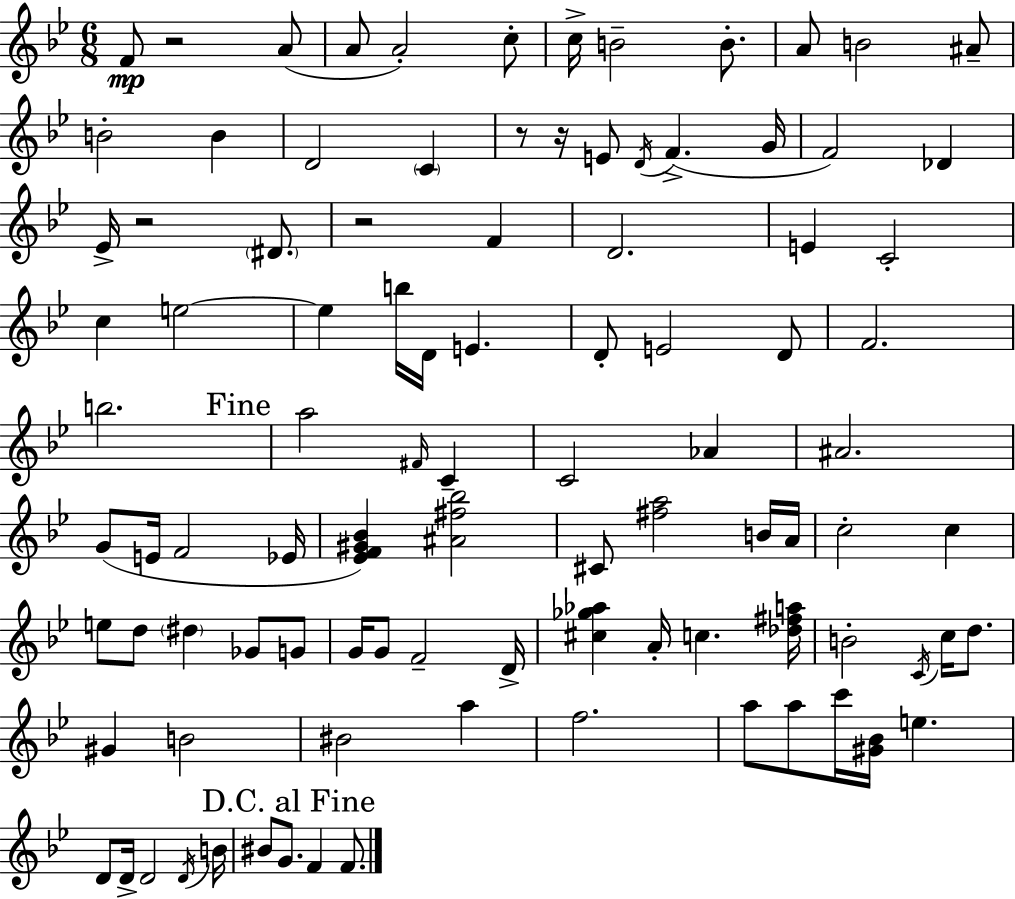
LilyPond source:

{
  \clef treble
  \numericTimeSignature
  \time 6/8
  \key bes \major
  f'8\mp r2 a'8( | a'8 a'2-.) c''8-. | c''16-> b'2-- b'8.-. | a'8 b'2 ais'8-- | \break b'2-. b'4 | d'2 \parenthesize c'4 | r8 r16 e'8 \acciaccatura { d'16 }( f'4.-> g'16 | f'2) des'4 | \break ees'16-> r2 \parenthesize dis'8. | r2 f'4 | d'2. | e'4 c'2-. | \break c''4 e''2~ | e''4 b''16 d'16 e'4. | d'8-. e'2 d'8 | f'2. | \break b''2. | \once \override Score.RehearsalMark.break-visibility = #begin-of-line-invisible \once \override Score.RehearsalMark.self-alignment-X = #RIGHT \mark "Fine" a''2 \grace { fis'16 } c'4-- | c'2 aes'4 | ais'2. | \break g'8( e'16 f'2 ees'16 | <ees' f' gis' bes'>4) <ais' fis'' bes''>2 | cis'8 <fis'' a''>2 b'16 a'16 | c''2-. c''4 | \break e''8 d''8 \parenthesize dis''4 ges'8 g'8 | g'16 g'8 f'2-- d'16-> | <cis'' ges'' aes''>4 a'16-. c''4. <des'' fis'' a''>16 | b'2-. \acciaccatura { c'16 } c''16 d''8. | \break gis'4 b'2 | bis'2 a''4 | f''2. | a''8 a''8 c'''16 <gis' bes'>16 e''4. | \break d'8 d'16-> d'2 \acciaccatura { d'16 } b'16 | bis'8 g'8. f'4 f'8. | \once \override Score.RehearsalMark.break-visibility = #begin-of-line-invisible \once \override Score.RehearsalMark.self-alignment-X = #RIGHT \mark "D.C. al Fine" \bar "|."
}